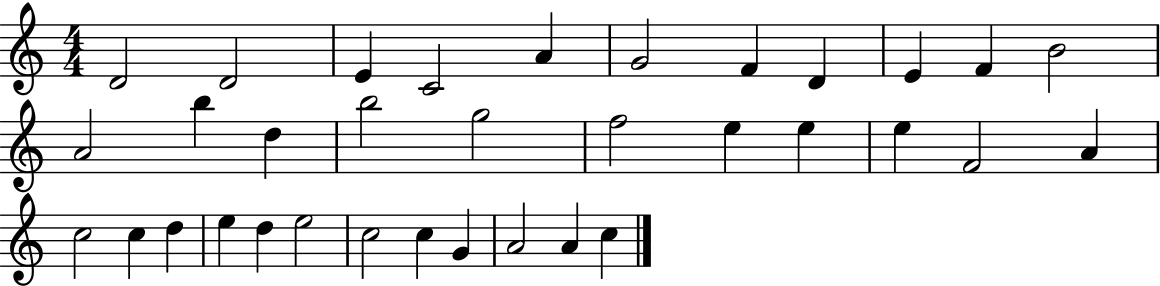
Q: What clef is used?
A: treble